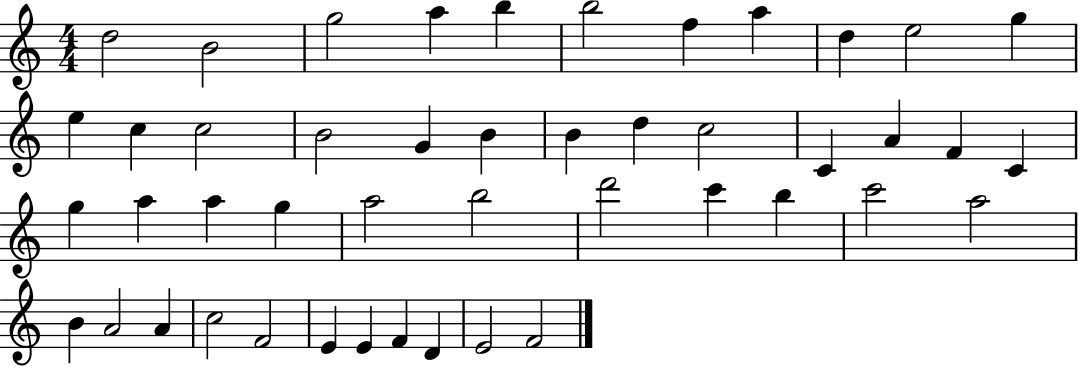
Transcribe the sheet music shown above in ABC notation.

X:1
T:
M:4/4
L:1/8
K:C
d4 B4 | g4 a2 b2 | b4 f2 a2 | d2 e4 g2 |
e2 c2 c4 | B4 G2 B2 | B2 d2 c4 | C2 A2 F2 C2 |
g2 a2 a2 g2 | a4 b4 | d'4 c'2 b2 | c'4 a4 |
B2 A4 A2 | c4 F4 | E2 E2 F2 D2 | E4 F4 |]